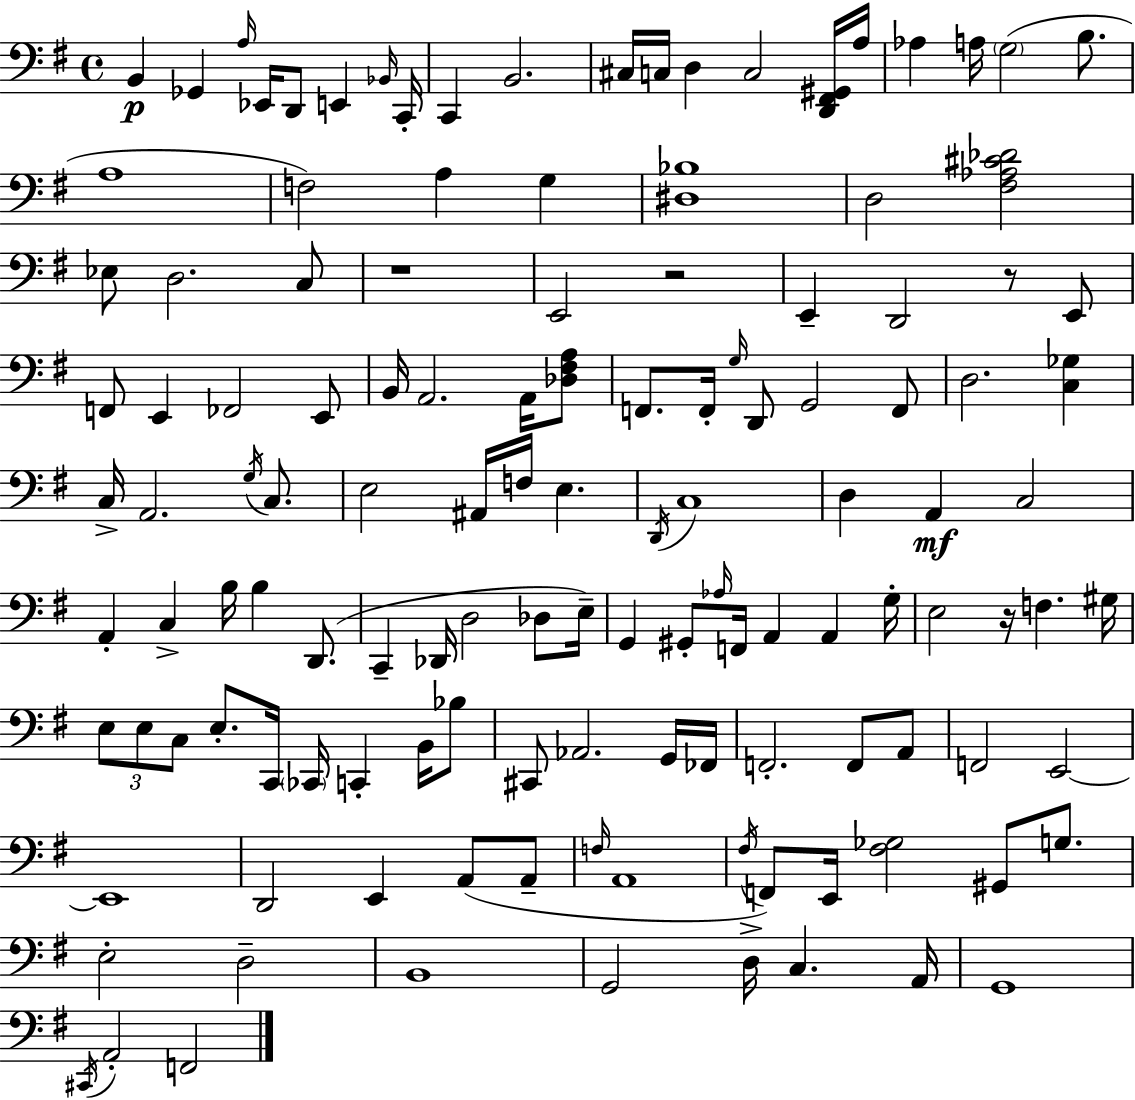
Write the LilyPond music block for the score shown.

{
  \clef bass
  \time 4/4
  \defaultTimeSignature
  \key g \major
  b,4\p ges,4 \grace { a16 } ees,16 d,8 e,4 \grace { bes,16 } c,16-. | c,4 b,2. | cis16 c16 d4 c2 <d, fis, gis,>16 a16 | aes4 a16 \parenthesize g2( b8. | \break a1 | f2) a4 g4 | <dis bes>1 | d2 <fis aes cis' des'>2 | \break ees8 d2. c8 | r1 | e,2 r2 | e,4-- d,2 r8 e,8 | \break f,8 e,4 fes,2 e,8 | b,16 a,2. a,16 <des fis a>8 | f,8. f,16-. \grace { g16 } d,8 g,2 f,8 | d2. <c ges>4 | \break c16-> a,2. \acciaccatura { g16 } c8. | e2 ais,16 f16 e4. | \acciaccatura { d,16 } c1 | d4 a,4\mf c2 | \break a,4-. c4-> b16 b4 d,8.( | c,4-- des,16 d2 des8 e16--) | g,4 gis,8-. \grace { aes16 } f,16 a,4 a,4 g16-. | e2 r16 f4. gis16 | \break \tuplet 3/2 { e8 e8 c8 } e8.-. c,16 \parenthesize ces,16 c,4-. b,16 bes8 | cis,8 aes,2. g,16 fes,16 | f,2.-. f,8 a,8 | f,2 e,2~ | \break e,1 | d,2 e,4 a,8( a,8-- | \grace { f16 } a,1 | \acciaccatura { fis16 } f,8) e,16 <fis ges>2 gis,8 g8. | \break e2-. d2-- | b,1 | g,2 d16-> c4. a,16 | g,1 | \break \acciaccatura { cis,16 } a,2-. f,2 | \bar "|."
}